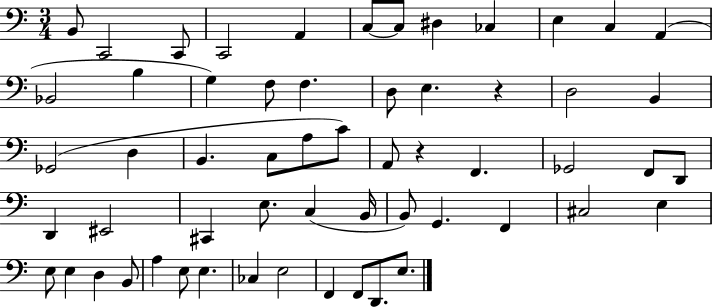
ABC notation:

X:1
T:
M:3/4
L:1/8
K:C clef=bass
B,, C,,4 C,, | C,,4 A,,2 | C,- C, ^D,2 _C,2 | E,2 C,2 (A,,2 |
_B,,4 =B,2 | G,2) F, F,3 | D, E,3 z2 | D,4 B,,2 |
(_G,,4 D,2 | B,,3 C, A, C) | A,, z2 F,,3 | _G,,4 F,, D,, |
D,,2 ^E,,4 | ^C,,2 E,3/2 (=C,2 B,,/2 | B,,) G,,3 F,,2 | ^C,4 E,2 |
E, E,2 D,2 B,, | A,2 E, E,3 | _C,2 E,4 | F,,2 F,, D,,3/2 E,3/2 |]